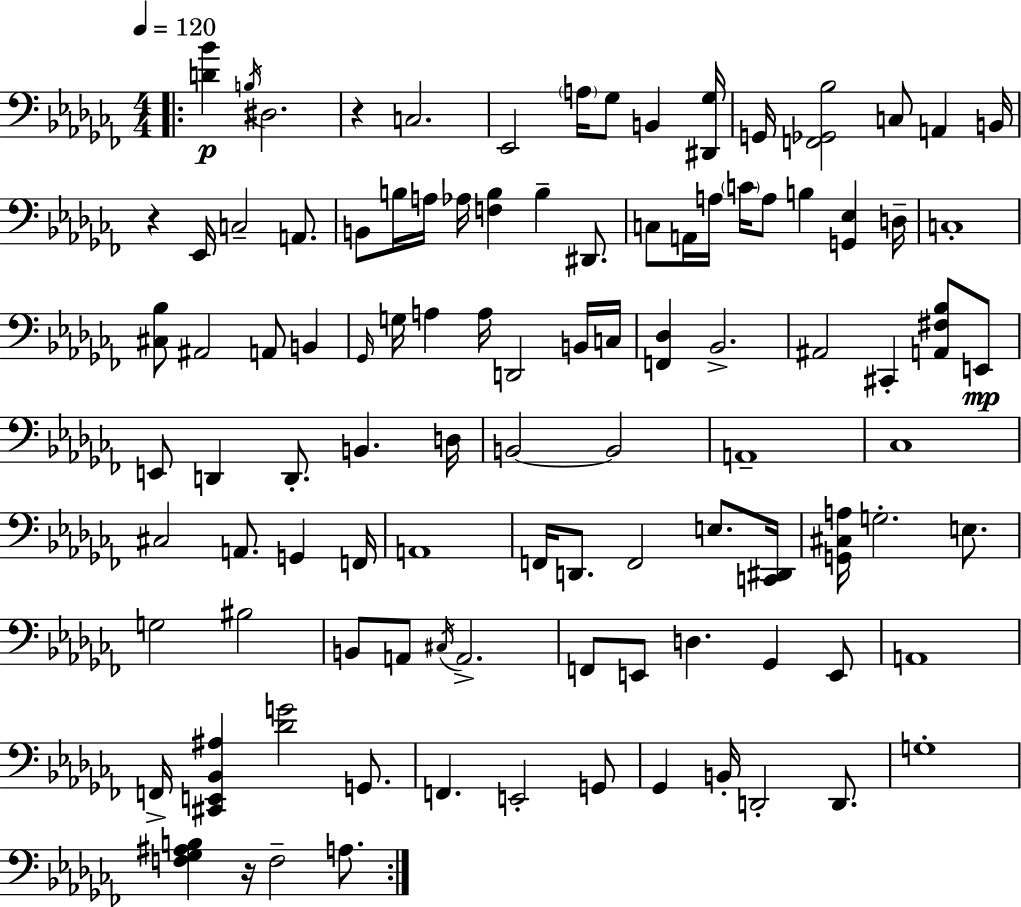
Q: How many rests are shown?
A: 3